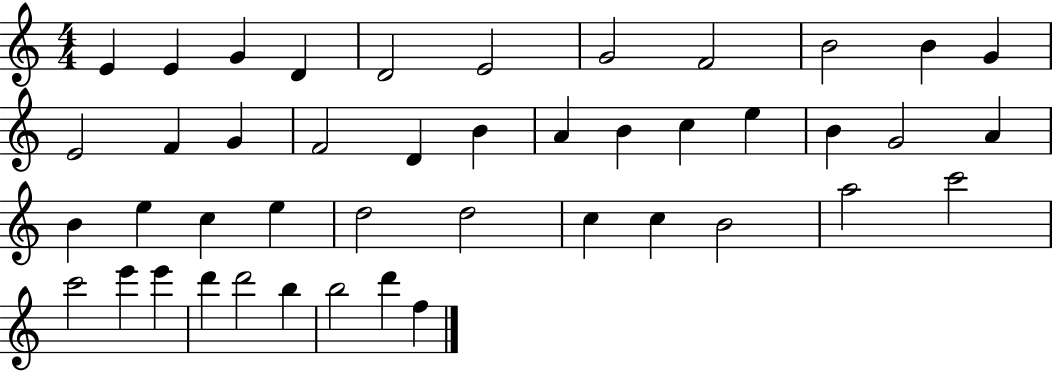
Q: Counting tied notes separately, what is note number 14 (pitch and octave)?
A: G4